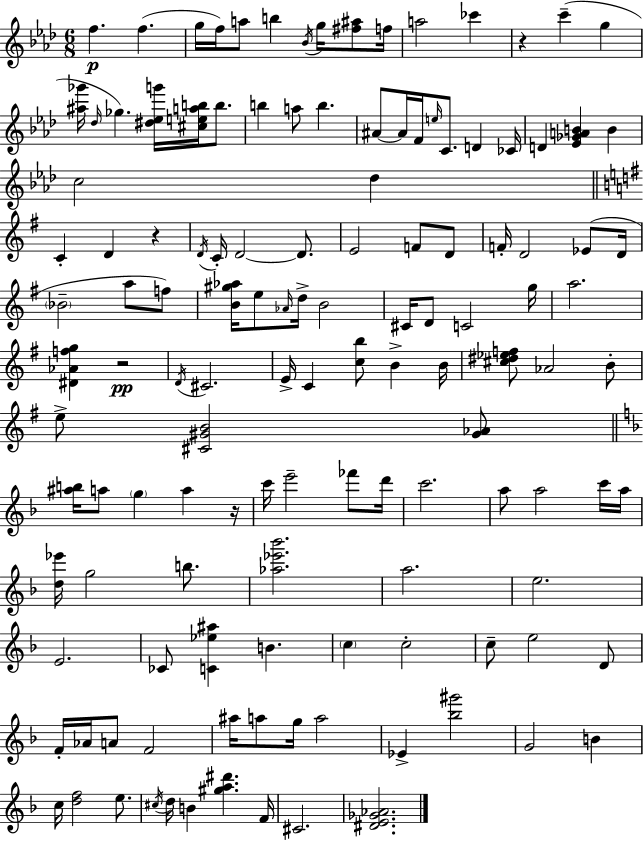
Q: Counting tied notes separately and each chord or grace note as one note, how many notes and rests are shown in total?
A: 129